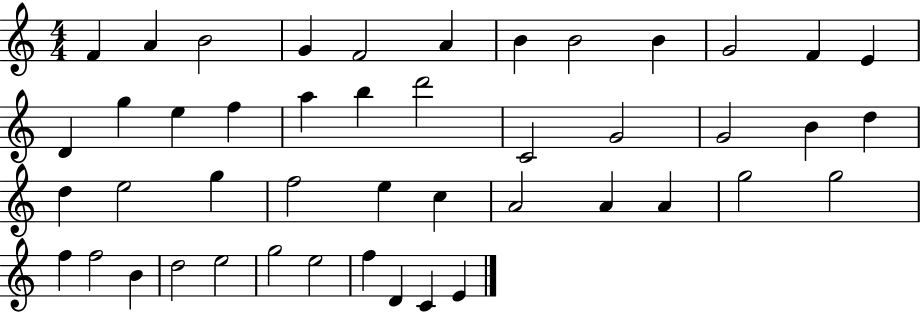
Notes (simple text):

F4/q A4/q B4/h G4/q F4/h A4/q B4/q B4/h B4/q G4/h F4/q E4/q D4/q G5/q E5/q F5/q A5/q B5/q D6/h C4/h G4/h G4/h B4/q D5/q D5/q E5/h G5/q F5/h E5/q C5/q A4/h A4/q A4/q G5/h G5/h F5/q F5/h B4/q D5/h E5/h G5/h E5/h F5/q D4/q C4/q E4/q